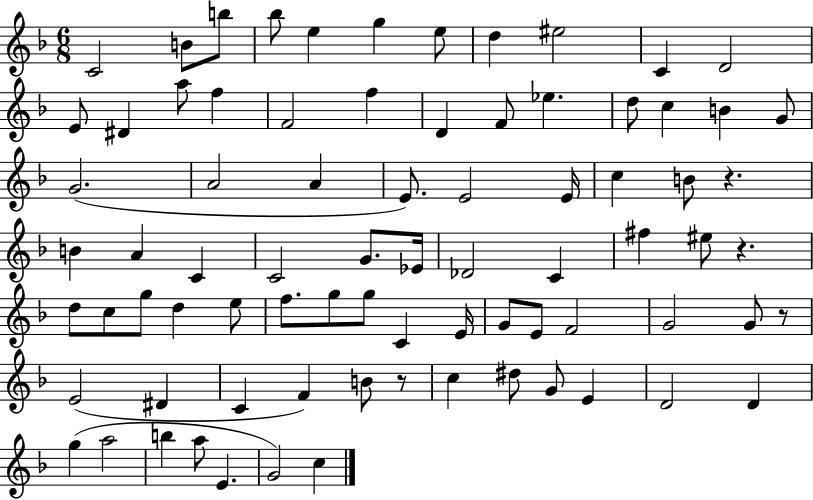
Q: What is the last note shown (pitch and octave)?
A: C5